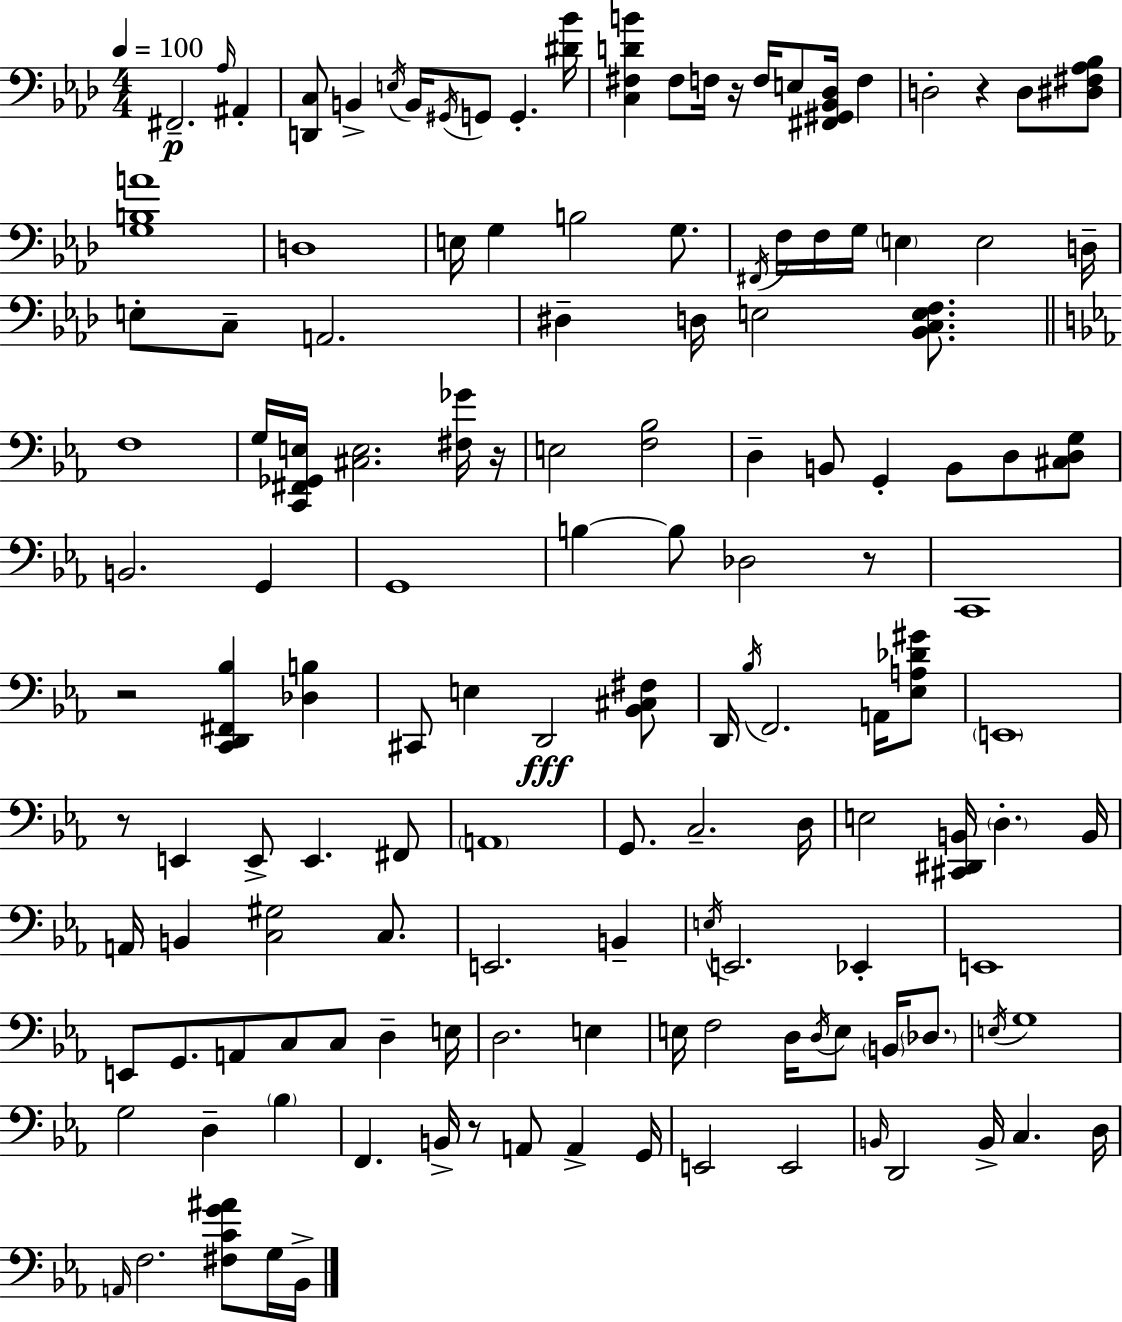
X:1
T:
M:4/4
L:1/8
Q:1/4=100
K:Fm clef=bass
!p!!tenuto!^F,,6 {A,/2} .^A,,2 | [=D,,C,] !accent!=B,,2 {/=E,/2} =B,,/2 {/^G,,/2} =G,, .=G,,3 [^D_B]/2 | [C,^F,=D=B]2 ^F, =F,/2 z/2 =F,/2 =E, [^F,,^G,,_B,,_D,]/2 =F,2 | .=D,4 z2 =D, [^D,^F,A,B,] |
[G,=B,=A]8 | =D,8 | =E,/2 G,2 =B,4 G,3/2 | {/^F,,/2} =F,/2 =F,/2 G,/2 =E,2 =E,4 !tenuto!=D,/2 |
.=E, !tenuto!C, =A,,6 | !tenuto!^D,2 =D,/2 =E,4 [B,,C,=E,F,]3/2 ||
K:Eb clef=bass
F,8 | G,/2 [C,,^F,,_G,,=E,]/2 [^C,=E,]6 [^F,_G]/2 z/2 | =E,4 [F,B,]4 | !tenuto!D,2 =B,, .G,,2 =B,, D, [^C,D,G,] |
=B,,6 G,,2 | G,,8 | =B,2- =B, _D,4 z | C,,8 |
z4 [C,,D,,^F,,B,]2 [_D,=B,]2 | ^C,, =E,2 !fff!D,,4 [B,,^C,^F,] | D,,/2 {/B,/2} F,,6 =A,,/2 [E,=A,_D^G] | =E,,8 |
z =E,,2 !accent!=E,, =E,,3 ^F,, | =A,,8 | G,,3/2 !tenuto!C,6 D,/2 | =E,4 [^C,,^D,,=B,,]/2 .=D,3 =B,,/2 |
=A,,/2 =B,,2 [C,^G,]4 C,3/2 | =E,,6 !tenuto!=B,,2 | {/=E,/2} =E,,6 ._E,,2 | =E,,8 |
=E,, G,,3/2 =A,, C, C, !tenuto!D,2 =E,/2 | D,6 =E,2 | =E,/2 F,4 D,/2 {/D,/2} =E, =B,,/2 _D,3/2 | {/=E,/2} G,8 |
G,4 !tenuto!D,2 B,2 | F,,3 !accent!=B,,/2 z =A,, !accent!=A,,2 G,,/2 | =E,,4 =E,,4 | {=B,,/2} D,,4 !accent!=B,,/2 C,3 D,/2 |
{=A,,/2} F,6 [^F,CG^A] G,/2 !accent!B,,/2 |]